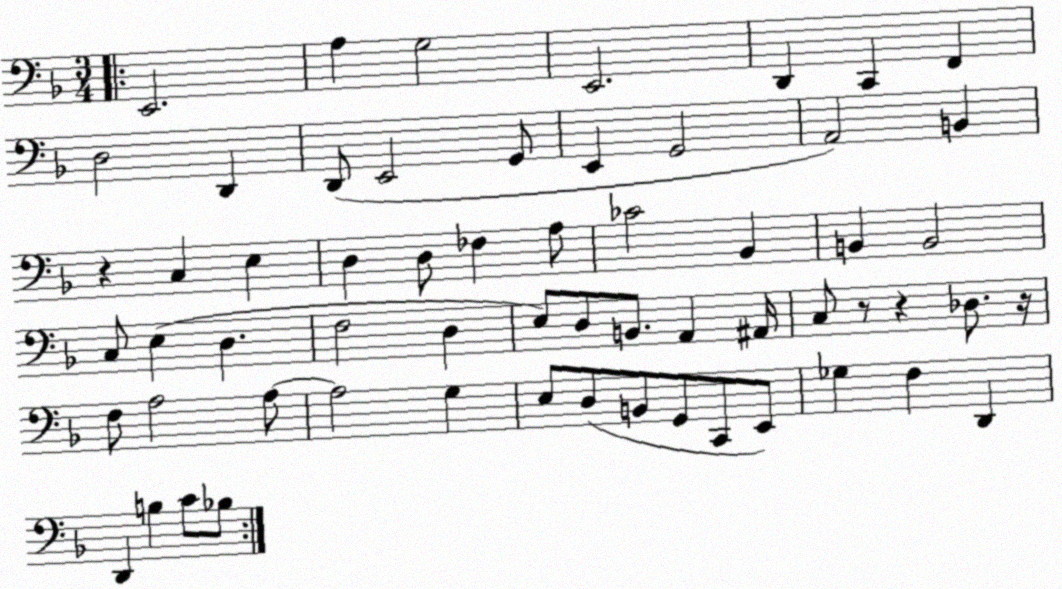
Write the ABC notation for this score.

X:1
T:
M:3/4
L:1/8
K:F clef=bass
|: E,,6 | A,2 G,4 | E,,6 | D,,2 C,,2 F,,2 |
D,4 D,,2 | (D,, E,,4 G,, | E,,2 G,,4 | A,,4) =B,,2 |
z2 C,2 E,2 | D,2 D, _F,2 A, | _C4 B,,2 | =B,,2 =B,,4 |
C, (E,2 D,3 | F,4 D,2 | E,) D, =B,,3/2 A,,2 ^A,,/2 | C, z z2 _D,3/2 z/2 |
F, A,4 A,- | A,4 G,2 | E, (D, =B,, G,, C,, E,,) | _G,2 F,2 D,,2 |
D,,2 =B,2 C _B, :|